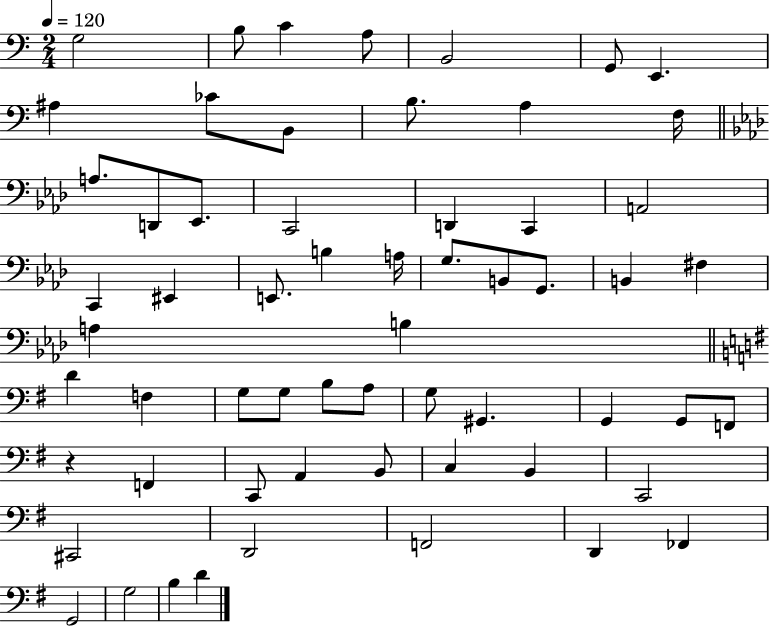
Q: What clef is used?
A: bass